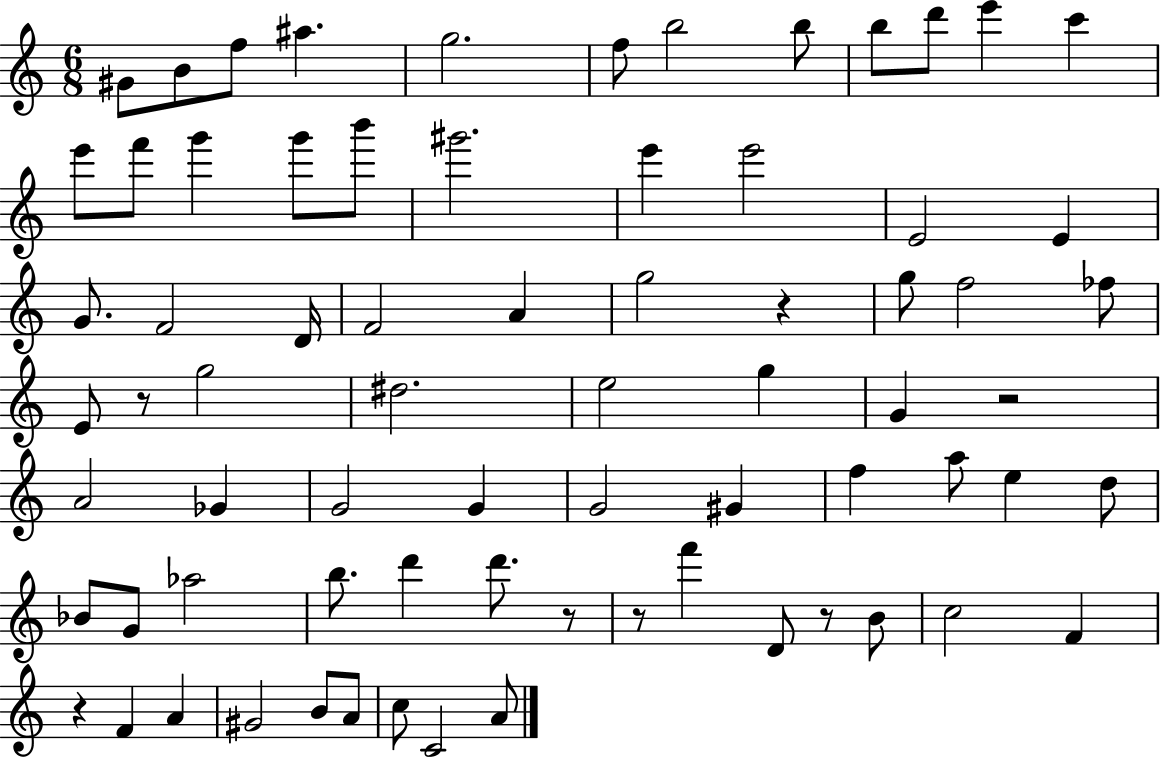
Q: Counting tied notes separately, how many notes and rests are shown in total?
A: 73